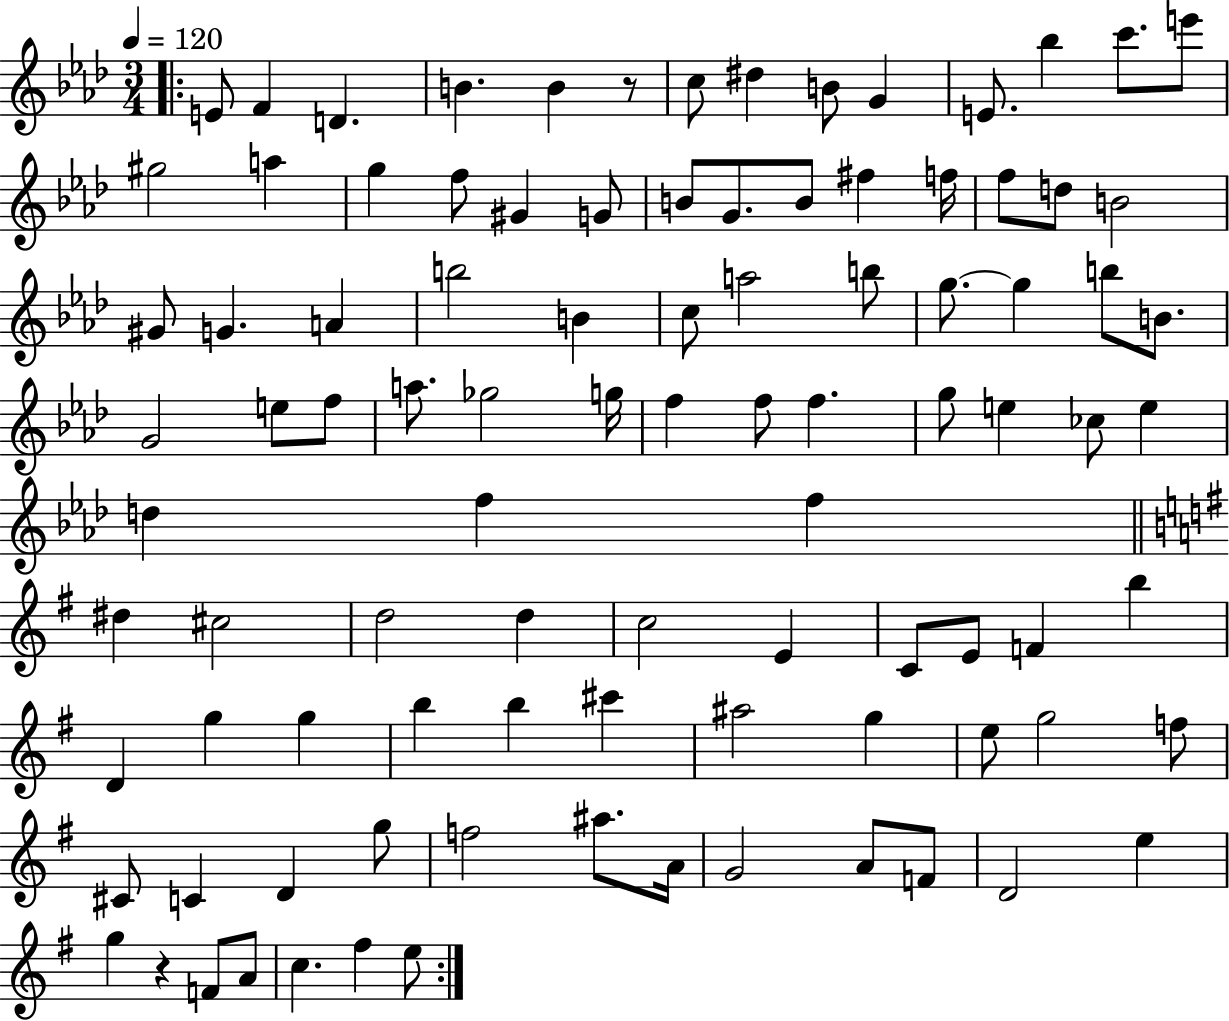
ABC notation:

X:1
T:
M:3/4
L:1/8
Q:1/4=120
K:Ab
|: =E F2 =D3 | =B3 =B2 z | c ^d2 =B G2 | =E3/2 b2 c'3/2 =e' |
^g4 =a2 | g2 f ^G2 =G | =B G3/2 =B ^f2 =f/2 | f =d =B4 |
^G =G3 =A2 | =b4 =B2 | c =a4 =b | g3/2- g2 =b =B3/2 |
G4 =e f | =a3/2 _g4 =g/2 | f2 f f3 | g =e2 _c =e2 |
=d2 f2 f2 ||
K:G
^d2 ^c4 | d4 d2 | c4 E2 | C E =F2 b2 |
D2 g2 g2 | b2 b2 ^c'2 | ^a4 g2 | e g4 =f |
^C =C2 D2 g | =f4 ^a3/2 =A/2 | G4 A =F | D4 e2 |
g2 z2 =F A | c3 f2 e :|